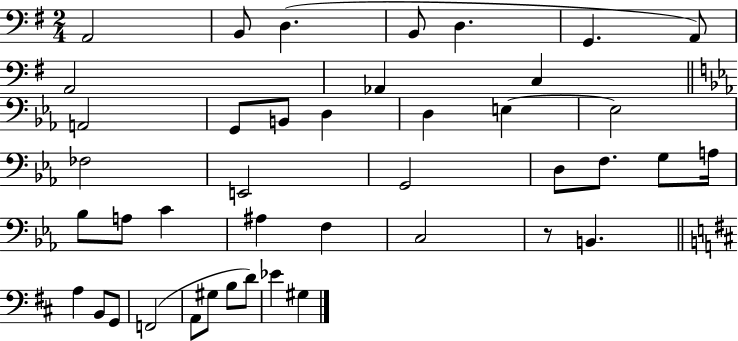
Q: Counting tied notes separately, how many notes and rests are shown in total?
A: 42